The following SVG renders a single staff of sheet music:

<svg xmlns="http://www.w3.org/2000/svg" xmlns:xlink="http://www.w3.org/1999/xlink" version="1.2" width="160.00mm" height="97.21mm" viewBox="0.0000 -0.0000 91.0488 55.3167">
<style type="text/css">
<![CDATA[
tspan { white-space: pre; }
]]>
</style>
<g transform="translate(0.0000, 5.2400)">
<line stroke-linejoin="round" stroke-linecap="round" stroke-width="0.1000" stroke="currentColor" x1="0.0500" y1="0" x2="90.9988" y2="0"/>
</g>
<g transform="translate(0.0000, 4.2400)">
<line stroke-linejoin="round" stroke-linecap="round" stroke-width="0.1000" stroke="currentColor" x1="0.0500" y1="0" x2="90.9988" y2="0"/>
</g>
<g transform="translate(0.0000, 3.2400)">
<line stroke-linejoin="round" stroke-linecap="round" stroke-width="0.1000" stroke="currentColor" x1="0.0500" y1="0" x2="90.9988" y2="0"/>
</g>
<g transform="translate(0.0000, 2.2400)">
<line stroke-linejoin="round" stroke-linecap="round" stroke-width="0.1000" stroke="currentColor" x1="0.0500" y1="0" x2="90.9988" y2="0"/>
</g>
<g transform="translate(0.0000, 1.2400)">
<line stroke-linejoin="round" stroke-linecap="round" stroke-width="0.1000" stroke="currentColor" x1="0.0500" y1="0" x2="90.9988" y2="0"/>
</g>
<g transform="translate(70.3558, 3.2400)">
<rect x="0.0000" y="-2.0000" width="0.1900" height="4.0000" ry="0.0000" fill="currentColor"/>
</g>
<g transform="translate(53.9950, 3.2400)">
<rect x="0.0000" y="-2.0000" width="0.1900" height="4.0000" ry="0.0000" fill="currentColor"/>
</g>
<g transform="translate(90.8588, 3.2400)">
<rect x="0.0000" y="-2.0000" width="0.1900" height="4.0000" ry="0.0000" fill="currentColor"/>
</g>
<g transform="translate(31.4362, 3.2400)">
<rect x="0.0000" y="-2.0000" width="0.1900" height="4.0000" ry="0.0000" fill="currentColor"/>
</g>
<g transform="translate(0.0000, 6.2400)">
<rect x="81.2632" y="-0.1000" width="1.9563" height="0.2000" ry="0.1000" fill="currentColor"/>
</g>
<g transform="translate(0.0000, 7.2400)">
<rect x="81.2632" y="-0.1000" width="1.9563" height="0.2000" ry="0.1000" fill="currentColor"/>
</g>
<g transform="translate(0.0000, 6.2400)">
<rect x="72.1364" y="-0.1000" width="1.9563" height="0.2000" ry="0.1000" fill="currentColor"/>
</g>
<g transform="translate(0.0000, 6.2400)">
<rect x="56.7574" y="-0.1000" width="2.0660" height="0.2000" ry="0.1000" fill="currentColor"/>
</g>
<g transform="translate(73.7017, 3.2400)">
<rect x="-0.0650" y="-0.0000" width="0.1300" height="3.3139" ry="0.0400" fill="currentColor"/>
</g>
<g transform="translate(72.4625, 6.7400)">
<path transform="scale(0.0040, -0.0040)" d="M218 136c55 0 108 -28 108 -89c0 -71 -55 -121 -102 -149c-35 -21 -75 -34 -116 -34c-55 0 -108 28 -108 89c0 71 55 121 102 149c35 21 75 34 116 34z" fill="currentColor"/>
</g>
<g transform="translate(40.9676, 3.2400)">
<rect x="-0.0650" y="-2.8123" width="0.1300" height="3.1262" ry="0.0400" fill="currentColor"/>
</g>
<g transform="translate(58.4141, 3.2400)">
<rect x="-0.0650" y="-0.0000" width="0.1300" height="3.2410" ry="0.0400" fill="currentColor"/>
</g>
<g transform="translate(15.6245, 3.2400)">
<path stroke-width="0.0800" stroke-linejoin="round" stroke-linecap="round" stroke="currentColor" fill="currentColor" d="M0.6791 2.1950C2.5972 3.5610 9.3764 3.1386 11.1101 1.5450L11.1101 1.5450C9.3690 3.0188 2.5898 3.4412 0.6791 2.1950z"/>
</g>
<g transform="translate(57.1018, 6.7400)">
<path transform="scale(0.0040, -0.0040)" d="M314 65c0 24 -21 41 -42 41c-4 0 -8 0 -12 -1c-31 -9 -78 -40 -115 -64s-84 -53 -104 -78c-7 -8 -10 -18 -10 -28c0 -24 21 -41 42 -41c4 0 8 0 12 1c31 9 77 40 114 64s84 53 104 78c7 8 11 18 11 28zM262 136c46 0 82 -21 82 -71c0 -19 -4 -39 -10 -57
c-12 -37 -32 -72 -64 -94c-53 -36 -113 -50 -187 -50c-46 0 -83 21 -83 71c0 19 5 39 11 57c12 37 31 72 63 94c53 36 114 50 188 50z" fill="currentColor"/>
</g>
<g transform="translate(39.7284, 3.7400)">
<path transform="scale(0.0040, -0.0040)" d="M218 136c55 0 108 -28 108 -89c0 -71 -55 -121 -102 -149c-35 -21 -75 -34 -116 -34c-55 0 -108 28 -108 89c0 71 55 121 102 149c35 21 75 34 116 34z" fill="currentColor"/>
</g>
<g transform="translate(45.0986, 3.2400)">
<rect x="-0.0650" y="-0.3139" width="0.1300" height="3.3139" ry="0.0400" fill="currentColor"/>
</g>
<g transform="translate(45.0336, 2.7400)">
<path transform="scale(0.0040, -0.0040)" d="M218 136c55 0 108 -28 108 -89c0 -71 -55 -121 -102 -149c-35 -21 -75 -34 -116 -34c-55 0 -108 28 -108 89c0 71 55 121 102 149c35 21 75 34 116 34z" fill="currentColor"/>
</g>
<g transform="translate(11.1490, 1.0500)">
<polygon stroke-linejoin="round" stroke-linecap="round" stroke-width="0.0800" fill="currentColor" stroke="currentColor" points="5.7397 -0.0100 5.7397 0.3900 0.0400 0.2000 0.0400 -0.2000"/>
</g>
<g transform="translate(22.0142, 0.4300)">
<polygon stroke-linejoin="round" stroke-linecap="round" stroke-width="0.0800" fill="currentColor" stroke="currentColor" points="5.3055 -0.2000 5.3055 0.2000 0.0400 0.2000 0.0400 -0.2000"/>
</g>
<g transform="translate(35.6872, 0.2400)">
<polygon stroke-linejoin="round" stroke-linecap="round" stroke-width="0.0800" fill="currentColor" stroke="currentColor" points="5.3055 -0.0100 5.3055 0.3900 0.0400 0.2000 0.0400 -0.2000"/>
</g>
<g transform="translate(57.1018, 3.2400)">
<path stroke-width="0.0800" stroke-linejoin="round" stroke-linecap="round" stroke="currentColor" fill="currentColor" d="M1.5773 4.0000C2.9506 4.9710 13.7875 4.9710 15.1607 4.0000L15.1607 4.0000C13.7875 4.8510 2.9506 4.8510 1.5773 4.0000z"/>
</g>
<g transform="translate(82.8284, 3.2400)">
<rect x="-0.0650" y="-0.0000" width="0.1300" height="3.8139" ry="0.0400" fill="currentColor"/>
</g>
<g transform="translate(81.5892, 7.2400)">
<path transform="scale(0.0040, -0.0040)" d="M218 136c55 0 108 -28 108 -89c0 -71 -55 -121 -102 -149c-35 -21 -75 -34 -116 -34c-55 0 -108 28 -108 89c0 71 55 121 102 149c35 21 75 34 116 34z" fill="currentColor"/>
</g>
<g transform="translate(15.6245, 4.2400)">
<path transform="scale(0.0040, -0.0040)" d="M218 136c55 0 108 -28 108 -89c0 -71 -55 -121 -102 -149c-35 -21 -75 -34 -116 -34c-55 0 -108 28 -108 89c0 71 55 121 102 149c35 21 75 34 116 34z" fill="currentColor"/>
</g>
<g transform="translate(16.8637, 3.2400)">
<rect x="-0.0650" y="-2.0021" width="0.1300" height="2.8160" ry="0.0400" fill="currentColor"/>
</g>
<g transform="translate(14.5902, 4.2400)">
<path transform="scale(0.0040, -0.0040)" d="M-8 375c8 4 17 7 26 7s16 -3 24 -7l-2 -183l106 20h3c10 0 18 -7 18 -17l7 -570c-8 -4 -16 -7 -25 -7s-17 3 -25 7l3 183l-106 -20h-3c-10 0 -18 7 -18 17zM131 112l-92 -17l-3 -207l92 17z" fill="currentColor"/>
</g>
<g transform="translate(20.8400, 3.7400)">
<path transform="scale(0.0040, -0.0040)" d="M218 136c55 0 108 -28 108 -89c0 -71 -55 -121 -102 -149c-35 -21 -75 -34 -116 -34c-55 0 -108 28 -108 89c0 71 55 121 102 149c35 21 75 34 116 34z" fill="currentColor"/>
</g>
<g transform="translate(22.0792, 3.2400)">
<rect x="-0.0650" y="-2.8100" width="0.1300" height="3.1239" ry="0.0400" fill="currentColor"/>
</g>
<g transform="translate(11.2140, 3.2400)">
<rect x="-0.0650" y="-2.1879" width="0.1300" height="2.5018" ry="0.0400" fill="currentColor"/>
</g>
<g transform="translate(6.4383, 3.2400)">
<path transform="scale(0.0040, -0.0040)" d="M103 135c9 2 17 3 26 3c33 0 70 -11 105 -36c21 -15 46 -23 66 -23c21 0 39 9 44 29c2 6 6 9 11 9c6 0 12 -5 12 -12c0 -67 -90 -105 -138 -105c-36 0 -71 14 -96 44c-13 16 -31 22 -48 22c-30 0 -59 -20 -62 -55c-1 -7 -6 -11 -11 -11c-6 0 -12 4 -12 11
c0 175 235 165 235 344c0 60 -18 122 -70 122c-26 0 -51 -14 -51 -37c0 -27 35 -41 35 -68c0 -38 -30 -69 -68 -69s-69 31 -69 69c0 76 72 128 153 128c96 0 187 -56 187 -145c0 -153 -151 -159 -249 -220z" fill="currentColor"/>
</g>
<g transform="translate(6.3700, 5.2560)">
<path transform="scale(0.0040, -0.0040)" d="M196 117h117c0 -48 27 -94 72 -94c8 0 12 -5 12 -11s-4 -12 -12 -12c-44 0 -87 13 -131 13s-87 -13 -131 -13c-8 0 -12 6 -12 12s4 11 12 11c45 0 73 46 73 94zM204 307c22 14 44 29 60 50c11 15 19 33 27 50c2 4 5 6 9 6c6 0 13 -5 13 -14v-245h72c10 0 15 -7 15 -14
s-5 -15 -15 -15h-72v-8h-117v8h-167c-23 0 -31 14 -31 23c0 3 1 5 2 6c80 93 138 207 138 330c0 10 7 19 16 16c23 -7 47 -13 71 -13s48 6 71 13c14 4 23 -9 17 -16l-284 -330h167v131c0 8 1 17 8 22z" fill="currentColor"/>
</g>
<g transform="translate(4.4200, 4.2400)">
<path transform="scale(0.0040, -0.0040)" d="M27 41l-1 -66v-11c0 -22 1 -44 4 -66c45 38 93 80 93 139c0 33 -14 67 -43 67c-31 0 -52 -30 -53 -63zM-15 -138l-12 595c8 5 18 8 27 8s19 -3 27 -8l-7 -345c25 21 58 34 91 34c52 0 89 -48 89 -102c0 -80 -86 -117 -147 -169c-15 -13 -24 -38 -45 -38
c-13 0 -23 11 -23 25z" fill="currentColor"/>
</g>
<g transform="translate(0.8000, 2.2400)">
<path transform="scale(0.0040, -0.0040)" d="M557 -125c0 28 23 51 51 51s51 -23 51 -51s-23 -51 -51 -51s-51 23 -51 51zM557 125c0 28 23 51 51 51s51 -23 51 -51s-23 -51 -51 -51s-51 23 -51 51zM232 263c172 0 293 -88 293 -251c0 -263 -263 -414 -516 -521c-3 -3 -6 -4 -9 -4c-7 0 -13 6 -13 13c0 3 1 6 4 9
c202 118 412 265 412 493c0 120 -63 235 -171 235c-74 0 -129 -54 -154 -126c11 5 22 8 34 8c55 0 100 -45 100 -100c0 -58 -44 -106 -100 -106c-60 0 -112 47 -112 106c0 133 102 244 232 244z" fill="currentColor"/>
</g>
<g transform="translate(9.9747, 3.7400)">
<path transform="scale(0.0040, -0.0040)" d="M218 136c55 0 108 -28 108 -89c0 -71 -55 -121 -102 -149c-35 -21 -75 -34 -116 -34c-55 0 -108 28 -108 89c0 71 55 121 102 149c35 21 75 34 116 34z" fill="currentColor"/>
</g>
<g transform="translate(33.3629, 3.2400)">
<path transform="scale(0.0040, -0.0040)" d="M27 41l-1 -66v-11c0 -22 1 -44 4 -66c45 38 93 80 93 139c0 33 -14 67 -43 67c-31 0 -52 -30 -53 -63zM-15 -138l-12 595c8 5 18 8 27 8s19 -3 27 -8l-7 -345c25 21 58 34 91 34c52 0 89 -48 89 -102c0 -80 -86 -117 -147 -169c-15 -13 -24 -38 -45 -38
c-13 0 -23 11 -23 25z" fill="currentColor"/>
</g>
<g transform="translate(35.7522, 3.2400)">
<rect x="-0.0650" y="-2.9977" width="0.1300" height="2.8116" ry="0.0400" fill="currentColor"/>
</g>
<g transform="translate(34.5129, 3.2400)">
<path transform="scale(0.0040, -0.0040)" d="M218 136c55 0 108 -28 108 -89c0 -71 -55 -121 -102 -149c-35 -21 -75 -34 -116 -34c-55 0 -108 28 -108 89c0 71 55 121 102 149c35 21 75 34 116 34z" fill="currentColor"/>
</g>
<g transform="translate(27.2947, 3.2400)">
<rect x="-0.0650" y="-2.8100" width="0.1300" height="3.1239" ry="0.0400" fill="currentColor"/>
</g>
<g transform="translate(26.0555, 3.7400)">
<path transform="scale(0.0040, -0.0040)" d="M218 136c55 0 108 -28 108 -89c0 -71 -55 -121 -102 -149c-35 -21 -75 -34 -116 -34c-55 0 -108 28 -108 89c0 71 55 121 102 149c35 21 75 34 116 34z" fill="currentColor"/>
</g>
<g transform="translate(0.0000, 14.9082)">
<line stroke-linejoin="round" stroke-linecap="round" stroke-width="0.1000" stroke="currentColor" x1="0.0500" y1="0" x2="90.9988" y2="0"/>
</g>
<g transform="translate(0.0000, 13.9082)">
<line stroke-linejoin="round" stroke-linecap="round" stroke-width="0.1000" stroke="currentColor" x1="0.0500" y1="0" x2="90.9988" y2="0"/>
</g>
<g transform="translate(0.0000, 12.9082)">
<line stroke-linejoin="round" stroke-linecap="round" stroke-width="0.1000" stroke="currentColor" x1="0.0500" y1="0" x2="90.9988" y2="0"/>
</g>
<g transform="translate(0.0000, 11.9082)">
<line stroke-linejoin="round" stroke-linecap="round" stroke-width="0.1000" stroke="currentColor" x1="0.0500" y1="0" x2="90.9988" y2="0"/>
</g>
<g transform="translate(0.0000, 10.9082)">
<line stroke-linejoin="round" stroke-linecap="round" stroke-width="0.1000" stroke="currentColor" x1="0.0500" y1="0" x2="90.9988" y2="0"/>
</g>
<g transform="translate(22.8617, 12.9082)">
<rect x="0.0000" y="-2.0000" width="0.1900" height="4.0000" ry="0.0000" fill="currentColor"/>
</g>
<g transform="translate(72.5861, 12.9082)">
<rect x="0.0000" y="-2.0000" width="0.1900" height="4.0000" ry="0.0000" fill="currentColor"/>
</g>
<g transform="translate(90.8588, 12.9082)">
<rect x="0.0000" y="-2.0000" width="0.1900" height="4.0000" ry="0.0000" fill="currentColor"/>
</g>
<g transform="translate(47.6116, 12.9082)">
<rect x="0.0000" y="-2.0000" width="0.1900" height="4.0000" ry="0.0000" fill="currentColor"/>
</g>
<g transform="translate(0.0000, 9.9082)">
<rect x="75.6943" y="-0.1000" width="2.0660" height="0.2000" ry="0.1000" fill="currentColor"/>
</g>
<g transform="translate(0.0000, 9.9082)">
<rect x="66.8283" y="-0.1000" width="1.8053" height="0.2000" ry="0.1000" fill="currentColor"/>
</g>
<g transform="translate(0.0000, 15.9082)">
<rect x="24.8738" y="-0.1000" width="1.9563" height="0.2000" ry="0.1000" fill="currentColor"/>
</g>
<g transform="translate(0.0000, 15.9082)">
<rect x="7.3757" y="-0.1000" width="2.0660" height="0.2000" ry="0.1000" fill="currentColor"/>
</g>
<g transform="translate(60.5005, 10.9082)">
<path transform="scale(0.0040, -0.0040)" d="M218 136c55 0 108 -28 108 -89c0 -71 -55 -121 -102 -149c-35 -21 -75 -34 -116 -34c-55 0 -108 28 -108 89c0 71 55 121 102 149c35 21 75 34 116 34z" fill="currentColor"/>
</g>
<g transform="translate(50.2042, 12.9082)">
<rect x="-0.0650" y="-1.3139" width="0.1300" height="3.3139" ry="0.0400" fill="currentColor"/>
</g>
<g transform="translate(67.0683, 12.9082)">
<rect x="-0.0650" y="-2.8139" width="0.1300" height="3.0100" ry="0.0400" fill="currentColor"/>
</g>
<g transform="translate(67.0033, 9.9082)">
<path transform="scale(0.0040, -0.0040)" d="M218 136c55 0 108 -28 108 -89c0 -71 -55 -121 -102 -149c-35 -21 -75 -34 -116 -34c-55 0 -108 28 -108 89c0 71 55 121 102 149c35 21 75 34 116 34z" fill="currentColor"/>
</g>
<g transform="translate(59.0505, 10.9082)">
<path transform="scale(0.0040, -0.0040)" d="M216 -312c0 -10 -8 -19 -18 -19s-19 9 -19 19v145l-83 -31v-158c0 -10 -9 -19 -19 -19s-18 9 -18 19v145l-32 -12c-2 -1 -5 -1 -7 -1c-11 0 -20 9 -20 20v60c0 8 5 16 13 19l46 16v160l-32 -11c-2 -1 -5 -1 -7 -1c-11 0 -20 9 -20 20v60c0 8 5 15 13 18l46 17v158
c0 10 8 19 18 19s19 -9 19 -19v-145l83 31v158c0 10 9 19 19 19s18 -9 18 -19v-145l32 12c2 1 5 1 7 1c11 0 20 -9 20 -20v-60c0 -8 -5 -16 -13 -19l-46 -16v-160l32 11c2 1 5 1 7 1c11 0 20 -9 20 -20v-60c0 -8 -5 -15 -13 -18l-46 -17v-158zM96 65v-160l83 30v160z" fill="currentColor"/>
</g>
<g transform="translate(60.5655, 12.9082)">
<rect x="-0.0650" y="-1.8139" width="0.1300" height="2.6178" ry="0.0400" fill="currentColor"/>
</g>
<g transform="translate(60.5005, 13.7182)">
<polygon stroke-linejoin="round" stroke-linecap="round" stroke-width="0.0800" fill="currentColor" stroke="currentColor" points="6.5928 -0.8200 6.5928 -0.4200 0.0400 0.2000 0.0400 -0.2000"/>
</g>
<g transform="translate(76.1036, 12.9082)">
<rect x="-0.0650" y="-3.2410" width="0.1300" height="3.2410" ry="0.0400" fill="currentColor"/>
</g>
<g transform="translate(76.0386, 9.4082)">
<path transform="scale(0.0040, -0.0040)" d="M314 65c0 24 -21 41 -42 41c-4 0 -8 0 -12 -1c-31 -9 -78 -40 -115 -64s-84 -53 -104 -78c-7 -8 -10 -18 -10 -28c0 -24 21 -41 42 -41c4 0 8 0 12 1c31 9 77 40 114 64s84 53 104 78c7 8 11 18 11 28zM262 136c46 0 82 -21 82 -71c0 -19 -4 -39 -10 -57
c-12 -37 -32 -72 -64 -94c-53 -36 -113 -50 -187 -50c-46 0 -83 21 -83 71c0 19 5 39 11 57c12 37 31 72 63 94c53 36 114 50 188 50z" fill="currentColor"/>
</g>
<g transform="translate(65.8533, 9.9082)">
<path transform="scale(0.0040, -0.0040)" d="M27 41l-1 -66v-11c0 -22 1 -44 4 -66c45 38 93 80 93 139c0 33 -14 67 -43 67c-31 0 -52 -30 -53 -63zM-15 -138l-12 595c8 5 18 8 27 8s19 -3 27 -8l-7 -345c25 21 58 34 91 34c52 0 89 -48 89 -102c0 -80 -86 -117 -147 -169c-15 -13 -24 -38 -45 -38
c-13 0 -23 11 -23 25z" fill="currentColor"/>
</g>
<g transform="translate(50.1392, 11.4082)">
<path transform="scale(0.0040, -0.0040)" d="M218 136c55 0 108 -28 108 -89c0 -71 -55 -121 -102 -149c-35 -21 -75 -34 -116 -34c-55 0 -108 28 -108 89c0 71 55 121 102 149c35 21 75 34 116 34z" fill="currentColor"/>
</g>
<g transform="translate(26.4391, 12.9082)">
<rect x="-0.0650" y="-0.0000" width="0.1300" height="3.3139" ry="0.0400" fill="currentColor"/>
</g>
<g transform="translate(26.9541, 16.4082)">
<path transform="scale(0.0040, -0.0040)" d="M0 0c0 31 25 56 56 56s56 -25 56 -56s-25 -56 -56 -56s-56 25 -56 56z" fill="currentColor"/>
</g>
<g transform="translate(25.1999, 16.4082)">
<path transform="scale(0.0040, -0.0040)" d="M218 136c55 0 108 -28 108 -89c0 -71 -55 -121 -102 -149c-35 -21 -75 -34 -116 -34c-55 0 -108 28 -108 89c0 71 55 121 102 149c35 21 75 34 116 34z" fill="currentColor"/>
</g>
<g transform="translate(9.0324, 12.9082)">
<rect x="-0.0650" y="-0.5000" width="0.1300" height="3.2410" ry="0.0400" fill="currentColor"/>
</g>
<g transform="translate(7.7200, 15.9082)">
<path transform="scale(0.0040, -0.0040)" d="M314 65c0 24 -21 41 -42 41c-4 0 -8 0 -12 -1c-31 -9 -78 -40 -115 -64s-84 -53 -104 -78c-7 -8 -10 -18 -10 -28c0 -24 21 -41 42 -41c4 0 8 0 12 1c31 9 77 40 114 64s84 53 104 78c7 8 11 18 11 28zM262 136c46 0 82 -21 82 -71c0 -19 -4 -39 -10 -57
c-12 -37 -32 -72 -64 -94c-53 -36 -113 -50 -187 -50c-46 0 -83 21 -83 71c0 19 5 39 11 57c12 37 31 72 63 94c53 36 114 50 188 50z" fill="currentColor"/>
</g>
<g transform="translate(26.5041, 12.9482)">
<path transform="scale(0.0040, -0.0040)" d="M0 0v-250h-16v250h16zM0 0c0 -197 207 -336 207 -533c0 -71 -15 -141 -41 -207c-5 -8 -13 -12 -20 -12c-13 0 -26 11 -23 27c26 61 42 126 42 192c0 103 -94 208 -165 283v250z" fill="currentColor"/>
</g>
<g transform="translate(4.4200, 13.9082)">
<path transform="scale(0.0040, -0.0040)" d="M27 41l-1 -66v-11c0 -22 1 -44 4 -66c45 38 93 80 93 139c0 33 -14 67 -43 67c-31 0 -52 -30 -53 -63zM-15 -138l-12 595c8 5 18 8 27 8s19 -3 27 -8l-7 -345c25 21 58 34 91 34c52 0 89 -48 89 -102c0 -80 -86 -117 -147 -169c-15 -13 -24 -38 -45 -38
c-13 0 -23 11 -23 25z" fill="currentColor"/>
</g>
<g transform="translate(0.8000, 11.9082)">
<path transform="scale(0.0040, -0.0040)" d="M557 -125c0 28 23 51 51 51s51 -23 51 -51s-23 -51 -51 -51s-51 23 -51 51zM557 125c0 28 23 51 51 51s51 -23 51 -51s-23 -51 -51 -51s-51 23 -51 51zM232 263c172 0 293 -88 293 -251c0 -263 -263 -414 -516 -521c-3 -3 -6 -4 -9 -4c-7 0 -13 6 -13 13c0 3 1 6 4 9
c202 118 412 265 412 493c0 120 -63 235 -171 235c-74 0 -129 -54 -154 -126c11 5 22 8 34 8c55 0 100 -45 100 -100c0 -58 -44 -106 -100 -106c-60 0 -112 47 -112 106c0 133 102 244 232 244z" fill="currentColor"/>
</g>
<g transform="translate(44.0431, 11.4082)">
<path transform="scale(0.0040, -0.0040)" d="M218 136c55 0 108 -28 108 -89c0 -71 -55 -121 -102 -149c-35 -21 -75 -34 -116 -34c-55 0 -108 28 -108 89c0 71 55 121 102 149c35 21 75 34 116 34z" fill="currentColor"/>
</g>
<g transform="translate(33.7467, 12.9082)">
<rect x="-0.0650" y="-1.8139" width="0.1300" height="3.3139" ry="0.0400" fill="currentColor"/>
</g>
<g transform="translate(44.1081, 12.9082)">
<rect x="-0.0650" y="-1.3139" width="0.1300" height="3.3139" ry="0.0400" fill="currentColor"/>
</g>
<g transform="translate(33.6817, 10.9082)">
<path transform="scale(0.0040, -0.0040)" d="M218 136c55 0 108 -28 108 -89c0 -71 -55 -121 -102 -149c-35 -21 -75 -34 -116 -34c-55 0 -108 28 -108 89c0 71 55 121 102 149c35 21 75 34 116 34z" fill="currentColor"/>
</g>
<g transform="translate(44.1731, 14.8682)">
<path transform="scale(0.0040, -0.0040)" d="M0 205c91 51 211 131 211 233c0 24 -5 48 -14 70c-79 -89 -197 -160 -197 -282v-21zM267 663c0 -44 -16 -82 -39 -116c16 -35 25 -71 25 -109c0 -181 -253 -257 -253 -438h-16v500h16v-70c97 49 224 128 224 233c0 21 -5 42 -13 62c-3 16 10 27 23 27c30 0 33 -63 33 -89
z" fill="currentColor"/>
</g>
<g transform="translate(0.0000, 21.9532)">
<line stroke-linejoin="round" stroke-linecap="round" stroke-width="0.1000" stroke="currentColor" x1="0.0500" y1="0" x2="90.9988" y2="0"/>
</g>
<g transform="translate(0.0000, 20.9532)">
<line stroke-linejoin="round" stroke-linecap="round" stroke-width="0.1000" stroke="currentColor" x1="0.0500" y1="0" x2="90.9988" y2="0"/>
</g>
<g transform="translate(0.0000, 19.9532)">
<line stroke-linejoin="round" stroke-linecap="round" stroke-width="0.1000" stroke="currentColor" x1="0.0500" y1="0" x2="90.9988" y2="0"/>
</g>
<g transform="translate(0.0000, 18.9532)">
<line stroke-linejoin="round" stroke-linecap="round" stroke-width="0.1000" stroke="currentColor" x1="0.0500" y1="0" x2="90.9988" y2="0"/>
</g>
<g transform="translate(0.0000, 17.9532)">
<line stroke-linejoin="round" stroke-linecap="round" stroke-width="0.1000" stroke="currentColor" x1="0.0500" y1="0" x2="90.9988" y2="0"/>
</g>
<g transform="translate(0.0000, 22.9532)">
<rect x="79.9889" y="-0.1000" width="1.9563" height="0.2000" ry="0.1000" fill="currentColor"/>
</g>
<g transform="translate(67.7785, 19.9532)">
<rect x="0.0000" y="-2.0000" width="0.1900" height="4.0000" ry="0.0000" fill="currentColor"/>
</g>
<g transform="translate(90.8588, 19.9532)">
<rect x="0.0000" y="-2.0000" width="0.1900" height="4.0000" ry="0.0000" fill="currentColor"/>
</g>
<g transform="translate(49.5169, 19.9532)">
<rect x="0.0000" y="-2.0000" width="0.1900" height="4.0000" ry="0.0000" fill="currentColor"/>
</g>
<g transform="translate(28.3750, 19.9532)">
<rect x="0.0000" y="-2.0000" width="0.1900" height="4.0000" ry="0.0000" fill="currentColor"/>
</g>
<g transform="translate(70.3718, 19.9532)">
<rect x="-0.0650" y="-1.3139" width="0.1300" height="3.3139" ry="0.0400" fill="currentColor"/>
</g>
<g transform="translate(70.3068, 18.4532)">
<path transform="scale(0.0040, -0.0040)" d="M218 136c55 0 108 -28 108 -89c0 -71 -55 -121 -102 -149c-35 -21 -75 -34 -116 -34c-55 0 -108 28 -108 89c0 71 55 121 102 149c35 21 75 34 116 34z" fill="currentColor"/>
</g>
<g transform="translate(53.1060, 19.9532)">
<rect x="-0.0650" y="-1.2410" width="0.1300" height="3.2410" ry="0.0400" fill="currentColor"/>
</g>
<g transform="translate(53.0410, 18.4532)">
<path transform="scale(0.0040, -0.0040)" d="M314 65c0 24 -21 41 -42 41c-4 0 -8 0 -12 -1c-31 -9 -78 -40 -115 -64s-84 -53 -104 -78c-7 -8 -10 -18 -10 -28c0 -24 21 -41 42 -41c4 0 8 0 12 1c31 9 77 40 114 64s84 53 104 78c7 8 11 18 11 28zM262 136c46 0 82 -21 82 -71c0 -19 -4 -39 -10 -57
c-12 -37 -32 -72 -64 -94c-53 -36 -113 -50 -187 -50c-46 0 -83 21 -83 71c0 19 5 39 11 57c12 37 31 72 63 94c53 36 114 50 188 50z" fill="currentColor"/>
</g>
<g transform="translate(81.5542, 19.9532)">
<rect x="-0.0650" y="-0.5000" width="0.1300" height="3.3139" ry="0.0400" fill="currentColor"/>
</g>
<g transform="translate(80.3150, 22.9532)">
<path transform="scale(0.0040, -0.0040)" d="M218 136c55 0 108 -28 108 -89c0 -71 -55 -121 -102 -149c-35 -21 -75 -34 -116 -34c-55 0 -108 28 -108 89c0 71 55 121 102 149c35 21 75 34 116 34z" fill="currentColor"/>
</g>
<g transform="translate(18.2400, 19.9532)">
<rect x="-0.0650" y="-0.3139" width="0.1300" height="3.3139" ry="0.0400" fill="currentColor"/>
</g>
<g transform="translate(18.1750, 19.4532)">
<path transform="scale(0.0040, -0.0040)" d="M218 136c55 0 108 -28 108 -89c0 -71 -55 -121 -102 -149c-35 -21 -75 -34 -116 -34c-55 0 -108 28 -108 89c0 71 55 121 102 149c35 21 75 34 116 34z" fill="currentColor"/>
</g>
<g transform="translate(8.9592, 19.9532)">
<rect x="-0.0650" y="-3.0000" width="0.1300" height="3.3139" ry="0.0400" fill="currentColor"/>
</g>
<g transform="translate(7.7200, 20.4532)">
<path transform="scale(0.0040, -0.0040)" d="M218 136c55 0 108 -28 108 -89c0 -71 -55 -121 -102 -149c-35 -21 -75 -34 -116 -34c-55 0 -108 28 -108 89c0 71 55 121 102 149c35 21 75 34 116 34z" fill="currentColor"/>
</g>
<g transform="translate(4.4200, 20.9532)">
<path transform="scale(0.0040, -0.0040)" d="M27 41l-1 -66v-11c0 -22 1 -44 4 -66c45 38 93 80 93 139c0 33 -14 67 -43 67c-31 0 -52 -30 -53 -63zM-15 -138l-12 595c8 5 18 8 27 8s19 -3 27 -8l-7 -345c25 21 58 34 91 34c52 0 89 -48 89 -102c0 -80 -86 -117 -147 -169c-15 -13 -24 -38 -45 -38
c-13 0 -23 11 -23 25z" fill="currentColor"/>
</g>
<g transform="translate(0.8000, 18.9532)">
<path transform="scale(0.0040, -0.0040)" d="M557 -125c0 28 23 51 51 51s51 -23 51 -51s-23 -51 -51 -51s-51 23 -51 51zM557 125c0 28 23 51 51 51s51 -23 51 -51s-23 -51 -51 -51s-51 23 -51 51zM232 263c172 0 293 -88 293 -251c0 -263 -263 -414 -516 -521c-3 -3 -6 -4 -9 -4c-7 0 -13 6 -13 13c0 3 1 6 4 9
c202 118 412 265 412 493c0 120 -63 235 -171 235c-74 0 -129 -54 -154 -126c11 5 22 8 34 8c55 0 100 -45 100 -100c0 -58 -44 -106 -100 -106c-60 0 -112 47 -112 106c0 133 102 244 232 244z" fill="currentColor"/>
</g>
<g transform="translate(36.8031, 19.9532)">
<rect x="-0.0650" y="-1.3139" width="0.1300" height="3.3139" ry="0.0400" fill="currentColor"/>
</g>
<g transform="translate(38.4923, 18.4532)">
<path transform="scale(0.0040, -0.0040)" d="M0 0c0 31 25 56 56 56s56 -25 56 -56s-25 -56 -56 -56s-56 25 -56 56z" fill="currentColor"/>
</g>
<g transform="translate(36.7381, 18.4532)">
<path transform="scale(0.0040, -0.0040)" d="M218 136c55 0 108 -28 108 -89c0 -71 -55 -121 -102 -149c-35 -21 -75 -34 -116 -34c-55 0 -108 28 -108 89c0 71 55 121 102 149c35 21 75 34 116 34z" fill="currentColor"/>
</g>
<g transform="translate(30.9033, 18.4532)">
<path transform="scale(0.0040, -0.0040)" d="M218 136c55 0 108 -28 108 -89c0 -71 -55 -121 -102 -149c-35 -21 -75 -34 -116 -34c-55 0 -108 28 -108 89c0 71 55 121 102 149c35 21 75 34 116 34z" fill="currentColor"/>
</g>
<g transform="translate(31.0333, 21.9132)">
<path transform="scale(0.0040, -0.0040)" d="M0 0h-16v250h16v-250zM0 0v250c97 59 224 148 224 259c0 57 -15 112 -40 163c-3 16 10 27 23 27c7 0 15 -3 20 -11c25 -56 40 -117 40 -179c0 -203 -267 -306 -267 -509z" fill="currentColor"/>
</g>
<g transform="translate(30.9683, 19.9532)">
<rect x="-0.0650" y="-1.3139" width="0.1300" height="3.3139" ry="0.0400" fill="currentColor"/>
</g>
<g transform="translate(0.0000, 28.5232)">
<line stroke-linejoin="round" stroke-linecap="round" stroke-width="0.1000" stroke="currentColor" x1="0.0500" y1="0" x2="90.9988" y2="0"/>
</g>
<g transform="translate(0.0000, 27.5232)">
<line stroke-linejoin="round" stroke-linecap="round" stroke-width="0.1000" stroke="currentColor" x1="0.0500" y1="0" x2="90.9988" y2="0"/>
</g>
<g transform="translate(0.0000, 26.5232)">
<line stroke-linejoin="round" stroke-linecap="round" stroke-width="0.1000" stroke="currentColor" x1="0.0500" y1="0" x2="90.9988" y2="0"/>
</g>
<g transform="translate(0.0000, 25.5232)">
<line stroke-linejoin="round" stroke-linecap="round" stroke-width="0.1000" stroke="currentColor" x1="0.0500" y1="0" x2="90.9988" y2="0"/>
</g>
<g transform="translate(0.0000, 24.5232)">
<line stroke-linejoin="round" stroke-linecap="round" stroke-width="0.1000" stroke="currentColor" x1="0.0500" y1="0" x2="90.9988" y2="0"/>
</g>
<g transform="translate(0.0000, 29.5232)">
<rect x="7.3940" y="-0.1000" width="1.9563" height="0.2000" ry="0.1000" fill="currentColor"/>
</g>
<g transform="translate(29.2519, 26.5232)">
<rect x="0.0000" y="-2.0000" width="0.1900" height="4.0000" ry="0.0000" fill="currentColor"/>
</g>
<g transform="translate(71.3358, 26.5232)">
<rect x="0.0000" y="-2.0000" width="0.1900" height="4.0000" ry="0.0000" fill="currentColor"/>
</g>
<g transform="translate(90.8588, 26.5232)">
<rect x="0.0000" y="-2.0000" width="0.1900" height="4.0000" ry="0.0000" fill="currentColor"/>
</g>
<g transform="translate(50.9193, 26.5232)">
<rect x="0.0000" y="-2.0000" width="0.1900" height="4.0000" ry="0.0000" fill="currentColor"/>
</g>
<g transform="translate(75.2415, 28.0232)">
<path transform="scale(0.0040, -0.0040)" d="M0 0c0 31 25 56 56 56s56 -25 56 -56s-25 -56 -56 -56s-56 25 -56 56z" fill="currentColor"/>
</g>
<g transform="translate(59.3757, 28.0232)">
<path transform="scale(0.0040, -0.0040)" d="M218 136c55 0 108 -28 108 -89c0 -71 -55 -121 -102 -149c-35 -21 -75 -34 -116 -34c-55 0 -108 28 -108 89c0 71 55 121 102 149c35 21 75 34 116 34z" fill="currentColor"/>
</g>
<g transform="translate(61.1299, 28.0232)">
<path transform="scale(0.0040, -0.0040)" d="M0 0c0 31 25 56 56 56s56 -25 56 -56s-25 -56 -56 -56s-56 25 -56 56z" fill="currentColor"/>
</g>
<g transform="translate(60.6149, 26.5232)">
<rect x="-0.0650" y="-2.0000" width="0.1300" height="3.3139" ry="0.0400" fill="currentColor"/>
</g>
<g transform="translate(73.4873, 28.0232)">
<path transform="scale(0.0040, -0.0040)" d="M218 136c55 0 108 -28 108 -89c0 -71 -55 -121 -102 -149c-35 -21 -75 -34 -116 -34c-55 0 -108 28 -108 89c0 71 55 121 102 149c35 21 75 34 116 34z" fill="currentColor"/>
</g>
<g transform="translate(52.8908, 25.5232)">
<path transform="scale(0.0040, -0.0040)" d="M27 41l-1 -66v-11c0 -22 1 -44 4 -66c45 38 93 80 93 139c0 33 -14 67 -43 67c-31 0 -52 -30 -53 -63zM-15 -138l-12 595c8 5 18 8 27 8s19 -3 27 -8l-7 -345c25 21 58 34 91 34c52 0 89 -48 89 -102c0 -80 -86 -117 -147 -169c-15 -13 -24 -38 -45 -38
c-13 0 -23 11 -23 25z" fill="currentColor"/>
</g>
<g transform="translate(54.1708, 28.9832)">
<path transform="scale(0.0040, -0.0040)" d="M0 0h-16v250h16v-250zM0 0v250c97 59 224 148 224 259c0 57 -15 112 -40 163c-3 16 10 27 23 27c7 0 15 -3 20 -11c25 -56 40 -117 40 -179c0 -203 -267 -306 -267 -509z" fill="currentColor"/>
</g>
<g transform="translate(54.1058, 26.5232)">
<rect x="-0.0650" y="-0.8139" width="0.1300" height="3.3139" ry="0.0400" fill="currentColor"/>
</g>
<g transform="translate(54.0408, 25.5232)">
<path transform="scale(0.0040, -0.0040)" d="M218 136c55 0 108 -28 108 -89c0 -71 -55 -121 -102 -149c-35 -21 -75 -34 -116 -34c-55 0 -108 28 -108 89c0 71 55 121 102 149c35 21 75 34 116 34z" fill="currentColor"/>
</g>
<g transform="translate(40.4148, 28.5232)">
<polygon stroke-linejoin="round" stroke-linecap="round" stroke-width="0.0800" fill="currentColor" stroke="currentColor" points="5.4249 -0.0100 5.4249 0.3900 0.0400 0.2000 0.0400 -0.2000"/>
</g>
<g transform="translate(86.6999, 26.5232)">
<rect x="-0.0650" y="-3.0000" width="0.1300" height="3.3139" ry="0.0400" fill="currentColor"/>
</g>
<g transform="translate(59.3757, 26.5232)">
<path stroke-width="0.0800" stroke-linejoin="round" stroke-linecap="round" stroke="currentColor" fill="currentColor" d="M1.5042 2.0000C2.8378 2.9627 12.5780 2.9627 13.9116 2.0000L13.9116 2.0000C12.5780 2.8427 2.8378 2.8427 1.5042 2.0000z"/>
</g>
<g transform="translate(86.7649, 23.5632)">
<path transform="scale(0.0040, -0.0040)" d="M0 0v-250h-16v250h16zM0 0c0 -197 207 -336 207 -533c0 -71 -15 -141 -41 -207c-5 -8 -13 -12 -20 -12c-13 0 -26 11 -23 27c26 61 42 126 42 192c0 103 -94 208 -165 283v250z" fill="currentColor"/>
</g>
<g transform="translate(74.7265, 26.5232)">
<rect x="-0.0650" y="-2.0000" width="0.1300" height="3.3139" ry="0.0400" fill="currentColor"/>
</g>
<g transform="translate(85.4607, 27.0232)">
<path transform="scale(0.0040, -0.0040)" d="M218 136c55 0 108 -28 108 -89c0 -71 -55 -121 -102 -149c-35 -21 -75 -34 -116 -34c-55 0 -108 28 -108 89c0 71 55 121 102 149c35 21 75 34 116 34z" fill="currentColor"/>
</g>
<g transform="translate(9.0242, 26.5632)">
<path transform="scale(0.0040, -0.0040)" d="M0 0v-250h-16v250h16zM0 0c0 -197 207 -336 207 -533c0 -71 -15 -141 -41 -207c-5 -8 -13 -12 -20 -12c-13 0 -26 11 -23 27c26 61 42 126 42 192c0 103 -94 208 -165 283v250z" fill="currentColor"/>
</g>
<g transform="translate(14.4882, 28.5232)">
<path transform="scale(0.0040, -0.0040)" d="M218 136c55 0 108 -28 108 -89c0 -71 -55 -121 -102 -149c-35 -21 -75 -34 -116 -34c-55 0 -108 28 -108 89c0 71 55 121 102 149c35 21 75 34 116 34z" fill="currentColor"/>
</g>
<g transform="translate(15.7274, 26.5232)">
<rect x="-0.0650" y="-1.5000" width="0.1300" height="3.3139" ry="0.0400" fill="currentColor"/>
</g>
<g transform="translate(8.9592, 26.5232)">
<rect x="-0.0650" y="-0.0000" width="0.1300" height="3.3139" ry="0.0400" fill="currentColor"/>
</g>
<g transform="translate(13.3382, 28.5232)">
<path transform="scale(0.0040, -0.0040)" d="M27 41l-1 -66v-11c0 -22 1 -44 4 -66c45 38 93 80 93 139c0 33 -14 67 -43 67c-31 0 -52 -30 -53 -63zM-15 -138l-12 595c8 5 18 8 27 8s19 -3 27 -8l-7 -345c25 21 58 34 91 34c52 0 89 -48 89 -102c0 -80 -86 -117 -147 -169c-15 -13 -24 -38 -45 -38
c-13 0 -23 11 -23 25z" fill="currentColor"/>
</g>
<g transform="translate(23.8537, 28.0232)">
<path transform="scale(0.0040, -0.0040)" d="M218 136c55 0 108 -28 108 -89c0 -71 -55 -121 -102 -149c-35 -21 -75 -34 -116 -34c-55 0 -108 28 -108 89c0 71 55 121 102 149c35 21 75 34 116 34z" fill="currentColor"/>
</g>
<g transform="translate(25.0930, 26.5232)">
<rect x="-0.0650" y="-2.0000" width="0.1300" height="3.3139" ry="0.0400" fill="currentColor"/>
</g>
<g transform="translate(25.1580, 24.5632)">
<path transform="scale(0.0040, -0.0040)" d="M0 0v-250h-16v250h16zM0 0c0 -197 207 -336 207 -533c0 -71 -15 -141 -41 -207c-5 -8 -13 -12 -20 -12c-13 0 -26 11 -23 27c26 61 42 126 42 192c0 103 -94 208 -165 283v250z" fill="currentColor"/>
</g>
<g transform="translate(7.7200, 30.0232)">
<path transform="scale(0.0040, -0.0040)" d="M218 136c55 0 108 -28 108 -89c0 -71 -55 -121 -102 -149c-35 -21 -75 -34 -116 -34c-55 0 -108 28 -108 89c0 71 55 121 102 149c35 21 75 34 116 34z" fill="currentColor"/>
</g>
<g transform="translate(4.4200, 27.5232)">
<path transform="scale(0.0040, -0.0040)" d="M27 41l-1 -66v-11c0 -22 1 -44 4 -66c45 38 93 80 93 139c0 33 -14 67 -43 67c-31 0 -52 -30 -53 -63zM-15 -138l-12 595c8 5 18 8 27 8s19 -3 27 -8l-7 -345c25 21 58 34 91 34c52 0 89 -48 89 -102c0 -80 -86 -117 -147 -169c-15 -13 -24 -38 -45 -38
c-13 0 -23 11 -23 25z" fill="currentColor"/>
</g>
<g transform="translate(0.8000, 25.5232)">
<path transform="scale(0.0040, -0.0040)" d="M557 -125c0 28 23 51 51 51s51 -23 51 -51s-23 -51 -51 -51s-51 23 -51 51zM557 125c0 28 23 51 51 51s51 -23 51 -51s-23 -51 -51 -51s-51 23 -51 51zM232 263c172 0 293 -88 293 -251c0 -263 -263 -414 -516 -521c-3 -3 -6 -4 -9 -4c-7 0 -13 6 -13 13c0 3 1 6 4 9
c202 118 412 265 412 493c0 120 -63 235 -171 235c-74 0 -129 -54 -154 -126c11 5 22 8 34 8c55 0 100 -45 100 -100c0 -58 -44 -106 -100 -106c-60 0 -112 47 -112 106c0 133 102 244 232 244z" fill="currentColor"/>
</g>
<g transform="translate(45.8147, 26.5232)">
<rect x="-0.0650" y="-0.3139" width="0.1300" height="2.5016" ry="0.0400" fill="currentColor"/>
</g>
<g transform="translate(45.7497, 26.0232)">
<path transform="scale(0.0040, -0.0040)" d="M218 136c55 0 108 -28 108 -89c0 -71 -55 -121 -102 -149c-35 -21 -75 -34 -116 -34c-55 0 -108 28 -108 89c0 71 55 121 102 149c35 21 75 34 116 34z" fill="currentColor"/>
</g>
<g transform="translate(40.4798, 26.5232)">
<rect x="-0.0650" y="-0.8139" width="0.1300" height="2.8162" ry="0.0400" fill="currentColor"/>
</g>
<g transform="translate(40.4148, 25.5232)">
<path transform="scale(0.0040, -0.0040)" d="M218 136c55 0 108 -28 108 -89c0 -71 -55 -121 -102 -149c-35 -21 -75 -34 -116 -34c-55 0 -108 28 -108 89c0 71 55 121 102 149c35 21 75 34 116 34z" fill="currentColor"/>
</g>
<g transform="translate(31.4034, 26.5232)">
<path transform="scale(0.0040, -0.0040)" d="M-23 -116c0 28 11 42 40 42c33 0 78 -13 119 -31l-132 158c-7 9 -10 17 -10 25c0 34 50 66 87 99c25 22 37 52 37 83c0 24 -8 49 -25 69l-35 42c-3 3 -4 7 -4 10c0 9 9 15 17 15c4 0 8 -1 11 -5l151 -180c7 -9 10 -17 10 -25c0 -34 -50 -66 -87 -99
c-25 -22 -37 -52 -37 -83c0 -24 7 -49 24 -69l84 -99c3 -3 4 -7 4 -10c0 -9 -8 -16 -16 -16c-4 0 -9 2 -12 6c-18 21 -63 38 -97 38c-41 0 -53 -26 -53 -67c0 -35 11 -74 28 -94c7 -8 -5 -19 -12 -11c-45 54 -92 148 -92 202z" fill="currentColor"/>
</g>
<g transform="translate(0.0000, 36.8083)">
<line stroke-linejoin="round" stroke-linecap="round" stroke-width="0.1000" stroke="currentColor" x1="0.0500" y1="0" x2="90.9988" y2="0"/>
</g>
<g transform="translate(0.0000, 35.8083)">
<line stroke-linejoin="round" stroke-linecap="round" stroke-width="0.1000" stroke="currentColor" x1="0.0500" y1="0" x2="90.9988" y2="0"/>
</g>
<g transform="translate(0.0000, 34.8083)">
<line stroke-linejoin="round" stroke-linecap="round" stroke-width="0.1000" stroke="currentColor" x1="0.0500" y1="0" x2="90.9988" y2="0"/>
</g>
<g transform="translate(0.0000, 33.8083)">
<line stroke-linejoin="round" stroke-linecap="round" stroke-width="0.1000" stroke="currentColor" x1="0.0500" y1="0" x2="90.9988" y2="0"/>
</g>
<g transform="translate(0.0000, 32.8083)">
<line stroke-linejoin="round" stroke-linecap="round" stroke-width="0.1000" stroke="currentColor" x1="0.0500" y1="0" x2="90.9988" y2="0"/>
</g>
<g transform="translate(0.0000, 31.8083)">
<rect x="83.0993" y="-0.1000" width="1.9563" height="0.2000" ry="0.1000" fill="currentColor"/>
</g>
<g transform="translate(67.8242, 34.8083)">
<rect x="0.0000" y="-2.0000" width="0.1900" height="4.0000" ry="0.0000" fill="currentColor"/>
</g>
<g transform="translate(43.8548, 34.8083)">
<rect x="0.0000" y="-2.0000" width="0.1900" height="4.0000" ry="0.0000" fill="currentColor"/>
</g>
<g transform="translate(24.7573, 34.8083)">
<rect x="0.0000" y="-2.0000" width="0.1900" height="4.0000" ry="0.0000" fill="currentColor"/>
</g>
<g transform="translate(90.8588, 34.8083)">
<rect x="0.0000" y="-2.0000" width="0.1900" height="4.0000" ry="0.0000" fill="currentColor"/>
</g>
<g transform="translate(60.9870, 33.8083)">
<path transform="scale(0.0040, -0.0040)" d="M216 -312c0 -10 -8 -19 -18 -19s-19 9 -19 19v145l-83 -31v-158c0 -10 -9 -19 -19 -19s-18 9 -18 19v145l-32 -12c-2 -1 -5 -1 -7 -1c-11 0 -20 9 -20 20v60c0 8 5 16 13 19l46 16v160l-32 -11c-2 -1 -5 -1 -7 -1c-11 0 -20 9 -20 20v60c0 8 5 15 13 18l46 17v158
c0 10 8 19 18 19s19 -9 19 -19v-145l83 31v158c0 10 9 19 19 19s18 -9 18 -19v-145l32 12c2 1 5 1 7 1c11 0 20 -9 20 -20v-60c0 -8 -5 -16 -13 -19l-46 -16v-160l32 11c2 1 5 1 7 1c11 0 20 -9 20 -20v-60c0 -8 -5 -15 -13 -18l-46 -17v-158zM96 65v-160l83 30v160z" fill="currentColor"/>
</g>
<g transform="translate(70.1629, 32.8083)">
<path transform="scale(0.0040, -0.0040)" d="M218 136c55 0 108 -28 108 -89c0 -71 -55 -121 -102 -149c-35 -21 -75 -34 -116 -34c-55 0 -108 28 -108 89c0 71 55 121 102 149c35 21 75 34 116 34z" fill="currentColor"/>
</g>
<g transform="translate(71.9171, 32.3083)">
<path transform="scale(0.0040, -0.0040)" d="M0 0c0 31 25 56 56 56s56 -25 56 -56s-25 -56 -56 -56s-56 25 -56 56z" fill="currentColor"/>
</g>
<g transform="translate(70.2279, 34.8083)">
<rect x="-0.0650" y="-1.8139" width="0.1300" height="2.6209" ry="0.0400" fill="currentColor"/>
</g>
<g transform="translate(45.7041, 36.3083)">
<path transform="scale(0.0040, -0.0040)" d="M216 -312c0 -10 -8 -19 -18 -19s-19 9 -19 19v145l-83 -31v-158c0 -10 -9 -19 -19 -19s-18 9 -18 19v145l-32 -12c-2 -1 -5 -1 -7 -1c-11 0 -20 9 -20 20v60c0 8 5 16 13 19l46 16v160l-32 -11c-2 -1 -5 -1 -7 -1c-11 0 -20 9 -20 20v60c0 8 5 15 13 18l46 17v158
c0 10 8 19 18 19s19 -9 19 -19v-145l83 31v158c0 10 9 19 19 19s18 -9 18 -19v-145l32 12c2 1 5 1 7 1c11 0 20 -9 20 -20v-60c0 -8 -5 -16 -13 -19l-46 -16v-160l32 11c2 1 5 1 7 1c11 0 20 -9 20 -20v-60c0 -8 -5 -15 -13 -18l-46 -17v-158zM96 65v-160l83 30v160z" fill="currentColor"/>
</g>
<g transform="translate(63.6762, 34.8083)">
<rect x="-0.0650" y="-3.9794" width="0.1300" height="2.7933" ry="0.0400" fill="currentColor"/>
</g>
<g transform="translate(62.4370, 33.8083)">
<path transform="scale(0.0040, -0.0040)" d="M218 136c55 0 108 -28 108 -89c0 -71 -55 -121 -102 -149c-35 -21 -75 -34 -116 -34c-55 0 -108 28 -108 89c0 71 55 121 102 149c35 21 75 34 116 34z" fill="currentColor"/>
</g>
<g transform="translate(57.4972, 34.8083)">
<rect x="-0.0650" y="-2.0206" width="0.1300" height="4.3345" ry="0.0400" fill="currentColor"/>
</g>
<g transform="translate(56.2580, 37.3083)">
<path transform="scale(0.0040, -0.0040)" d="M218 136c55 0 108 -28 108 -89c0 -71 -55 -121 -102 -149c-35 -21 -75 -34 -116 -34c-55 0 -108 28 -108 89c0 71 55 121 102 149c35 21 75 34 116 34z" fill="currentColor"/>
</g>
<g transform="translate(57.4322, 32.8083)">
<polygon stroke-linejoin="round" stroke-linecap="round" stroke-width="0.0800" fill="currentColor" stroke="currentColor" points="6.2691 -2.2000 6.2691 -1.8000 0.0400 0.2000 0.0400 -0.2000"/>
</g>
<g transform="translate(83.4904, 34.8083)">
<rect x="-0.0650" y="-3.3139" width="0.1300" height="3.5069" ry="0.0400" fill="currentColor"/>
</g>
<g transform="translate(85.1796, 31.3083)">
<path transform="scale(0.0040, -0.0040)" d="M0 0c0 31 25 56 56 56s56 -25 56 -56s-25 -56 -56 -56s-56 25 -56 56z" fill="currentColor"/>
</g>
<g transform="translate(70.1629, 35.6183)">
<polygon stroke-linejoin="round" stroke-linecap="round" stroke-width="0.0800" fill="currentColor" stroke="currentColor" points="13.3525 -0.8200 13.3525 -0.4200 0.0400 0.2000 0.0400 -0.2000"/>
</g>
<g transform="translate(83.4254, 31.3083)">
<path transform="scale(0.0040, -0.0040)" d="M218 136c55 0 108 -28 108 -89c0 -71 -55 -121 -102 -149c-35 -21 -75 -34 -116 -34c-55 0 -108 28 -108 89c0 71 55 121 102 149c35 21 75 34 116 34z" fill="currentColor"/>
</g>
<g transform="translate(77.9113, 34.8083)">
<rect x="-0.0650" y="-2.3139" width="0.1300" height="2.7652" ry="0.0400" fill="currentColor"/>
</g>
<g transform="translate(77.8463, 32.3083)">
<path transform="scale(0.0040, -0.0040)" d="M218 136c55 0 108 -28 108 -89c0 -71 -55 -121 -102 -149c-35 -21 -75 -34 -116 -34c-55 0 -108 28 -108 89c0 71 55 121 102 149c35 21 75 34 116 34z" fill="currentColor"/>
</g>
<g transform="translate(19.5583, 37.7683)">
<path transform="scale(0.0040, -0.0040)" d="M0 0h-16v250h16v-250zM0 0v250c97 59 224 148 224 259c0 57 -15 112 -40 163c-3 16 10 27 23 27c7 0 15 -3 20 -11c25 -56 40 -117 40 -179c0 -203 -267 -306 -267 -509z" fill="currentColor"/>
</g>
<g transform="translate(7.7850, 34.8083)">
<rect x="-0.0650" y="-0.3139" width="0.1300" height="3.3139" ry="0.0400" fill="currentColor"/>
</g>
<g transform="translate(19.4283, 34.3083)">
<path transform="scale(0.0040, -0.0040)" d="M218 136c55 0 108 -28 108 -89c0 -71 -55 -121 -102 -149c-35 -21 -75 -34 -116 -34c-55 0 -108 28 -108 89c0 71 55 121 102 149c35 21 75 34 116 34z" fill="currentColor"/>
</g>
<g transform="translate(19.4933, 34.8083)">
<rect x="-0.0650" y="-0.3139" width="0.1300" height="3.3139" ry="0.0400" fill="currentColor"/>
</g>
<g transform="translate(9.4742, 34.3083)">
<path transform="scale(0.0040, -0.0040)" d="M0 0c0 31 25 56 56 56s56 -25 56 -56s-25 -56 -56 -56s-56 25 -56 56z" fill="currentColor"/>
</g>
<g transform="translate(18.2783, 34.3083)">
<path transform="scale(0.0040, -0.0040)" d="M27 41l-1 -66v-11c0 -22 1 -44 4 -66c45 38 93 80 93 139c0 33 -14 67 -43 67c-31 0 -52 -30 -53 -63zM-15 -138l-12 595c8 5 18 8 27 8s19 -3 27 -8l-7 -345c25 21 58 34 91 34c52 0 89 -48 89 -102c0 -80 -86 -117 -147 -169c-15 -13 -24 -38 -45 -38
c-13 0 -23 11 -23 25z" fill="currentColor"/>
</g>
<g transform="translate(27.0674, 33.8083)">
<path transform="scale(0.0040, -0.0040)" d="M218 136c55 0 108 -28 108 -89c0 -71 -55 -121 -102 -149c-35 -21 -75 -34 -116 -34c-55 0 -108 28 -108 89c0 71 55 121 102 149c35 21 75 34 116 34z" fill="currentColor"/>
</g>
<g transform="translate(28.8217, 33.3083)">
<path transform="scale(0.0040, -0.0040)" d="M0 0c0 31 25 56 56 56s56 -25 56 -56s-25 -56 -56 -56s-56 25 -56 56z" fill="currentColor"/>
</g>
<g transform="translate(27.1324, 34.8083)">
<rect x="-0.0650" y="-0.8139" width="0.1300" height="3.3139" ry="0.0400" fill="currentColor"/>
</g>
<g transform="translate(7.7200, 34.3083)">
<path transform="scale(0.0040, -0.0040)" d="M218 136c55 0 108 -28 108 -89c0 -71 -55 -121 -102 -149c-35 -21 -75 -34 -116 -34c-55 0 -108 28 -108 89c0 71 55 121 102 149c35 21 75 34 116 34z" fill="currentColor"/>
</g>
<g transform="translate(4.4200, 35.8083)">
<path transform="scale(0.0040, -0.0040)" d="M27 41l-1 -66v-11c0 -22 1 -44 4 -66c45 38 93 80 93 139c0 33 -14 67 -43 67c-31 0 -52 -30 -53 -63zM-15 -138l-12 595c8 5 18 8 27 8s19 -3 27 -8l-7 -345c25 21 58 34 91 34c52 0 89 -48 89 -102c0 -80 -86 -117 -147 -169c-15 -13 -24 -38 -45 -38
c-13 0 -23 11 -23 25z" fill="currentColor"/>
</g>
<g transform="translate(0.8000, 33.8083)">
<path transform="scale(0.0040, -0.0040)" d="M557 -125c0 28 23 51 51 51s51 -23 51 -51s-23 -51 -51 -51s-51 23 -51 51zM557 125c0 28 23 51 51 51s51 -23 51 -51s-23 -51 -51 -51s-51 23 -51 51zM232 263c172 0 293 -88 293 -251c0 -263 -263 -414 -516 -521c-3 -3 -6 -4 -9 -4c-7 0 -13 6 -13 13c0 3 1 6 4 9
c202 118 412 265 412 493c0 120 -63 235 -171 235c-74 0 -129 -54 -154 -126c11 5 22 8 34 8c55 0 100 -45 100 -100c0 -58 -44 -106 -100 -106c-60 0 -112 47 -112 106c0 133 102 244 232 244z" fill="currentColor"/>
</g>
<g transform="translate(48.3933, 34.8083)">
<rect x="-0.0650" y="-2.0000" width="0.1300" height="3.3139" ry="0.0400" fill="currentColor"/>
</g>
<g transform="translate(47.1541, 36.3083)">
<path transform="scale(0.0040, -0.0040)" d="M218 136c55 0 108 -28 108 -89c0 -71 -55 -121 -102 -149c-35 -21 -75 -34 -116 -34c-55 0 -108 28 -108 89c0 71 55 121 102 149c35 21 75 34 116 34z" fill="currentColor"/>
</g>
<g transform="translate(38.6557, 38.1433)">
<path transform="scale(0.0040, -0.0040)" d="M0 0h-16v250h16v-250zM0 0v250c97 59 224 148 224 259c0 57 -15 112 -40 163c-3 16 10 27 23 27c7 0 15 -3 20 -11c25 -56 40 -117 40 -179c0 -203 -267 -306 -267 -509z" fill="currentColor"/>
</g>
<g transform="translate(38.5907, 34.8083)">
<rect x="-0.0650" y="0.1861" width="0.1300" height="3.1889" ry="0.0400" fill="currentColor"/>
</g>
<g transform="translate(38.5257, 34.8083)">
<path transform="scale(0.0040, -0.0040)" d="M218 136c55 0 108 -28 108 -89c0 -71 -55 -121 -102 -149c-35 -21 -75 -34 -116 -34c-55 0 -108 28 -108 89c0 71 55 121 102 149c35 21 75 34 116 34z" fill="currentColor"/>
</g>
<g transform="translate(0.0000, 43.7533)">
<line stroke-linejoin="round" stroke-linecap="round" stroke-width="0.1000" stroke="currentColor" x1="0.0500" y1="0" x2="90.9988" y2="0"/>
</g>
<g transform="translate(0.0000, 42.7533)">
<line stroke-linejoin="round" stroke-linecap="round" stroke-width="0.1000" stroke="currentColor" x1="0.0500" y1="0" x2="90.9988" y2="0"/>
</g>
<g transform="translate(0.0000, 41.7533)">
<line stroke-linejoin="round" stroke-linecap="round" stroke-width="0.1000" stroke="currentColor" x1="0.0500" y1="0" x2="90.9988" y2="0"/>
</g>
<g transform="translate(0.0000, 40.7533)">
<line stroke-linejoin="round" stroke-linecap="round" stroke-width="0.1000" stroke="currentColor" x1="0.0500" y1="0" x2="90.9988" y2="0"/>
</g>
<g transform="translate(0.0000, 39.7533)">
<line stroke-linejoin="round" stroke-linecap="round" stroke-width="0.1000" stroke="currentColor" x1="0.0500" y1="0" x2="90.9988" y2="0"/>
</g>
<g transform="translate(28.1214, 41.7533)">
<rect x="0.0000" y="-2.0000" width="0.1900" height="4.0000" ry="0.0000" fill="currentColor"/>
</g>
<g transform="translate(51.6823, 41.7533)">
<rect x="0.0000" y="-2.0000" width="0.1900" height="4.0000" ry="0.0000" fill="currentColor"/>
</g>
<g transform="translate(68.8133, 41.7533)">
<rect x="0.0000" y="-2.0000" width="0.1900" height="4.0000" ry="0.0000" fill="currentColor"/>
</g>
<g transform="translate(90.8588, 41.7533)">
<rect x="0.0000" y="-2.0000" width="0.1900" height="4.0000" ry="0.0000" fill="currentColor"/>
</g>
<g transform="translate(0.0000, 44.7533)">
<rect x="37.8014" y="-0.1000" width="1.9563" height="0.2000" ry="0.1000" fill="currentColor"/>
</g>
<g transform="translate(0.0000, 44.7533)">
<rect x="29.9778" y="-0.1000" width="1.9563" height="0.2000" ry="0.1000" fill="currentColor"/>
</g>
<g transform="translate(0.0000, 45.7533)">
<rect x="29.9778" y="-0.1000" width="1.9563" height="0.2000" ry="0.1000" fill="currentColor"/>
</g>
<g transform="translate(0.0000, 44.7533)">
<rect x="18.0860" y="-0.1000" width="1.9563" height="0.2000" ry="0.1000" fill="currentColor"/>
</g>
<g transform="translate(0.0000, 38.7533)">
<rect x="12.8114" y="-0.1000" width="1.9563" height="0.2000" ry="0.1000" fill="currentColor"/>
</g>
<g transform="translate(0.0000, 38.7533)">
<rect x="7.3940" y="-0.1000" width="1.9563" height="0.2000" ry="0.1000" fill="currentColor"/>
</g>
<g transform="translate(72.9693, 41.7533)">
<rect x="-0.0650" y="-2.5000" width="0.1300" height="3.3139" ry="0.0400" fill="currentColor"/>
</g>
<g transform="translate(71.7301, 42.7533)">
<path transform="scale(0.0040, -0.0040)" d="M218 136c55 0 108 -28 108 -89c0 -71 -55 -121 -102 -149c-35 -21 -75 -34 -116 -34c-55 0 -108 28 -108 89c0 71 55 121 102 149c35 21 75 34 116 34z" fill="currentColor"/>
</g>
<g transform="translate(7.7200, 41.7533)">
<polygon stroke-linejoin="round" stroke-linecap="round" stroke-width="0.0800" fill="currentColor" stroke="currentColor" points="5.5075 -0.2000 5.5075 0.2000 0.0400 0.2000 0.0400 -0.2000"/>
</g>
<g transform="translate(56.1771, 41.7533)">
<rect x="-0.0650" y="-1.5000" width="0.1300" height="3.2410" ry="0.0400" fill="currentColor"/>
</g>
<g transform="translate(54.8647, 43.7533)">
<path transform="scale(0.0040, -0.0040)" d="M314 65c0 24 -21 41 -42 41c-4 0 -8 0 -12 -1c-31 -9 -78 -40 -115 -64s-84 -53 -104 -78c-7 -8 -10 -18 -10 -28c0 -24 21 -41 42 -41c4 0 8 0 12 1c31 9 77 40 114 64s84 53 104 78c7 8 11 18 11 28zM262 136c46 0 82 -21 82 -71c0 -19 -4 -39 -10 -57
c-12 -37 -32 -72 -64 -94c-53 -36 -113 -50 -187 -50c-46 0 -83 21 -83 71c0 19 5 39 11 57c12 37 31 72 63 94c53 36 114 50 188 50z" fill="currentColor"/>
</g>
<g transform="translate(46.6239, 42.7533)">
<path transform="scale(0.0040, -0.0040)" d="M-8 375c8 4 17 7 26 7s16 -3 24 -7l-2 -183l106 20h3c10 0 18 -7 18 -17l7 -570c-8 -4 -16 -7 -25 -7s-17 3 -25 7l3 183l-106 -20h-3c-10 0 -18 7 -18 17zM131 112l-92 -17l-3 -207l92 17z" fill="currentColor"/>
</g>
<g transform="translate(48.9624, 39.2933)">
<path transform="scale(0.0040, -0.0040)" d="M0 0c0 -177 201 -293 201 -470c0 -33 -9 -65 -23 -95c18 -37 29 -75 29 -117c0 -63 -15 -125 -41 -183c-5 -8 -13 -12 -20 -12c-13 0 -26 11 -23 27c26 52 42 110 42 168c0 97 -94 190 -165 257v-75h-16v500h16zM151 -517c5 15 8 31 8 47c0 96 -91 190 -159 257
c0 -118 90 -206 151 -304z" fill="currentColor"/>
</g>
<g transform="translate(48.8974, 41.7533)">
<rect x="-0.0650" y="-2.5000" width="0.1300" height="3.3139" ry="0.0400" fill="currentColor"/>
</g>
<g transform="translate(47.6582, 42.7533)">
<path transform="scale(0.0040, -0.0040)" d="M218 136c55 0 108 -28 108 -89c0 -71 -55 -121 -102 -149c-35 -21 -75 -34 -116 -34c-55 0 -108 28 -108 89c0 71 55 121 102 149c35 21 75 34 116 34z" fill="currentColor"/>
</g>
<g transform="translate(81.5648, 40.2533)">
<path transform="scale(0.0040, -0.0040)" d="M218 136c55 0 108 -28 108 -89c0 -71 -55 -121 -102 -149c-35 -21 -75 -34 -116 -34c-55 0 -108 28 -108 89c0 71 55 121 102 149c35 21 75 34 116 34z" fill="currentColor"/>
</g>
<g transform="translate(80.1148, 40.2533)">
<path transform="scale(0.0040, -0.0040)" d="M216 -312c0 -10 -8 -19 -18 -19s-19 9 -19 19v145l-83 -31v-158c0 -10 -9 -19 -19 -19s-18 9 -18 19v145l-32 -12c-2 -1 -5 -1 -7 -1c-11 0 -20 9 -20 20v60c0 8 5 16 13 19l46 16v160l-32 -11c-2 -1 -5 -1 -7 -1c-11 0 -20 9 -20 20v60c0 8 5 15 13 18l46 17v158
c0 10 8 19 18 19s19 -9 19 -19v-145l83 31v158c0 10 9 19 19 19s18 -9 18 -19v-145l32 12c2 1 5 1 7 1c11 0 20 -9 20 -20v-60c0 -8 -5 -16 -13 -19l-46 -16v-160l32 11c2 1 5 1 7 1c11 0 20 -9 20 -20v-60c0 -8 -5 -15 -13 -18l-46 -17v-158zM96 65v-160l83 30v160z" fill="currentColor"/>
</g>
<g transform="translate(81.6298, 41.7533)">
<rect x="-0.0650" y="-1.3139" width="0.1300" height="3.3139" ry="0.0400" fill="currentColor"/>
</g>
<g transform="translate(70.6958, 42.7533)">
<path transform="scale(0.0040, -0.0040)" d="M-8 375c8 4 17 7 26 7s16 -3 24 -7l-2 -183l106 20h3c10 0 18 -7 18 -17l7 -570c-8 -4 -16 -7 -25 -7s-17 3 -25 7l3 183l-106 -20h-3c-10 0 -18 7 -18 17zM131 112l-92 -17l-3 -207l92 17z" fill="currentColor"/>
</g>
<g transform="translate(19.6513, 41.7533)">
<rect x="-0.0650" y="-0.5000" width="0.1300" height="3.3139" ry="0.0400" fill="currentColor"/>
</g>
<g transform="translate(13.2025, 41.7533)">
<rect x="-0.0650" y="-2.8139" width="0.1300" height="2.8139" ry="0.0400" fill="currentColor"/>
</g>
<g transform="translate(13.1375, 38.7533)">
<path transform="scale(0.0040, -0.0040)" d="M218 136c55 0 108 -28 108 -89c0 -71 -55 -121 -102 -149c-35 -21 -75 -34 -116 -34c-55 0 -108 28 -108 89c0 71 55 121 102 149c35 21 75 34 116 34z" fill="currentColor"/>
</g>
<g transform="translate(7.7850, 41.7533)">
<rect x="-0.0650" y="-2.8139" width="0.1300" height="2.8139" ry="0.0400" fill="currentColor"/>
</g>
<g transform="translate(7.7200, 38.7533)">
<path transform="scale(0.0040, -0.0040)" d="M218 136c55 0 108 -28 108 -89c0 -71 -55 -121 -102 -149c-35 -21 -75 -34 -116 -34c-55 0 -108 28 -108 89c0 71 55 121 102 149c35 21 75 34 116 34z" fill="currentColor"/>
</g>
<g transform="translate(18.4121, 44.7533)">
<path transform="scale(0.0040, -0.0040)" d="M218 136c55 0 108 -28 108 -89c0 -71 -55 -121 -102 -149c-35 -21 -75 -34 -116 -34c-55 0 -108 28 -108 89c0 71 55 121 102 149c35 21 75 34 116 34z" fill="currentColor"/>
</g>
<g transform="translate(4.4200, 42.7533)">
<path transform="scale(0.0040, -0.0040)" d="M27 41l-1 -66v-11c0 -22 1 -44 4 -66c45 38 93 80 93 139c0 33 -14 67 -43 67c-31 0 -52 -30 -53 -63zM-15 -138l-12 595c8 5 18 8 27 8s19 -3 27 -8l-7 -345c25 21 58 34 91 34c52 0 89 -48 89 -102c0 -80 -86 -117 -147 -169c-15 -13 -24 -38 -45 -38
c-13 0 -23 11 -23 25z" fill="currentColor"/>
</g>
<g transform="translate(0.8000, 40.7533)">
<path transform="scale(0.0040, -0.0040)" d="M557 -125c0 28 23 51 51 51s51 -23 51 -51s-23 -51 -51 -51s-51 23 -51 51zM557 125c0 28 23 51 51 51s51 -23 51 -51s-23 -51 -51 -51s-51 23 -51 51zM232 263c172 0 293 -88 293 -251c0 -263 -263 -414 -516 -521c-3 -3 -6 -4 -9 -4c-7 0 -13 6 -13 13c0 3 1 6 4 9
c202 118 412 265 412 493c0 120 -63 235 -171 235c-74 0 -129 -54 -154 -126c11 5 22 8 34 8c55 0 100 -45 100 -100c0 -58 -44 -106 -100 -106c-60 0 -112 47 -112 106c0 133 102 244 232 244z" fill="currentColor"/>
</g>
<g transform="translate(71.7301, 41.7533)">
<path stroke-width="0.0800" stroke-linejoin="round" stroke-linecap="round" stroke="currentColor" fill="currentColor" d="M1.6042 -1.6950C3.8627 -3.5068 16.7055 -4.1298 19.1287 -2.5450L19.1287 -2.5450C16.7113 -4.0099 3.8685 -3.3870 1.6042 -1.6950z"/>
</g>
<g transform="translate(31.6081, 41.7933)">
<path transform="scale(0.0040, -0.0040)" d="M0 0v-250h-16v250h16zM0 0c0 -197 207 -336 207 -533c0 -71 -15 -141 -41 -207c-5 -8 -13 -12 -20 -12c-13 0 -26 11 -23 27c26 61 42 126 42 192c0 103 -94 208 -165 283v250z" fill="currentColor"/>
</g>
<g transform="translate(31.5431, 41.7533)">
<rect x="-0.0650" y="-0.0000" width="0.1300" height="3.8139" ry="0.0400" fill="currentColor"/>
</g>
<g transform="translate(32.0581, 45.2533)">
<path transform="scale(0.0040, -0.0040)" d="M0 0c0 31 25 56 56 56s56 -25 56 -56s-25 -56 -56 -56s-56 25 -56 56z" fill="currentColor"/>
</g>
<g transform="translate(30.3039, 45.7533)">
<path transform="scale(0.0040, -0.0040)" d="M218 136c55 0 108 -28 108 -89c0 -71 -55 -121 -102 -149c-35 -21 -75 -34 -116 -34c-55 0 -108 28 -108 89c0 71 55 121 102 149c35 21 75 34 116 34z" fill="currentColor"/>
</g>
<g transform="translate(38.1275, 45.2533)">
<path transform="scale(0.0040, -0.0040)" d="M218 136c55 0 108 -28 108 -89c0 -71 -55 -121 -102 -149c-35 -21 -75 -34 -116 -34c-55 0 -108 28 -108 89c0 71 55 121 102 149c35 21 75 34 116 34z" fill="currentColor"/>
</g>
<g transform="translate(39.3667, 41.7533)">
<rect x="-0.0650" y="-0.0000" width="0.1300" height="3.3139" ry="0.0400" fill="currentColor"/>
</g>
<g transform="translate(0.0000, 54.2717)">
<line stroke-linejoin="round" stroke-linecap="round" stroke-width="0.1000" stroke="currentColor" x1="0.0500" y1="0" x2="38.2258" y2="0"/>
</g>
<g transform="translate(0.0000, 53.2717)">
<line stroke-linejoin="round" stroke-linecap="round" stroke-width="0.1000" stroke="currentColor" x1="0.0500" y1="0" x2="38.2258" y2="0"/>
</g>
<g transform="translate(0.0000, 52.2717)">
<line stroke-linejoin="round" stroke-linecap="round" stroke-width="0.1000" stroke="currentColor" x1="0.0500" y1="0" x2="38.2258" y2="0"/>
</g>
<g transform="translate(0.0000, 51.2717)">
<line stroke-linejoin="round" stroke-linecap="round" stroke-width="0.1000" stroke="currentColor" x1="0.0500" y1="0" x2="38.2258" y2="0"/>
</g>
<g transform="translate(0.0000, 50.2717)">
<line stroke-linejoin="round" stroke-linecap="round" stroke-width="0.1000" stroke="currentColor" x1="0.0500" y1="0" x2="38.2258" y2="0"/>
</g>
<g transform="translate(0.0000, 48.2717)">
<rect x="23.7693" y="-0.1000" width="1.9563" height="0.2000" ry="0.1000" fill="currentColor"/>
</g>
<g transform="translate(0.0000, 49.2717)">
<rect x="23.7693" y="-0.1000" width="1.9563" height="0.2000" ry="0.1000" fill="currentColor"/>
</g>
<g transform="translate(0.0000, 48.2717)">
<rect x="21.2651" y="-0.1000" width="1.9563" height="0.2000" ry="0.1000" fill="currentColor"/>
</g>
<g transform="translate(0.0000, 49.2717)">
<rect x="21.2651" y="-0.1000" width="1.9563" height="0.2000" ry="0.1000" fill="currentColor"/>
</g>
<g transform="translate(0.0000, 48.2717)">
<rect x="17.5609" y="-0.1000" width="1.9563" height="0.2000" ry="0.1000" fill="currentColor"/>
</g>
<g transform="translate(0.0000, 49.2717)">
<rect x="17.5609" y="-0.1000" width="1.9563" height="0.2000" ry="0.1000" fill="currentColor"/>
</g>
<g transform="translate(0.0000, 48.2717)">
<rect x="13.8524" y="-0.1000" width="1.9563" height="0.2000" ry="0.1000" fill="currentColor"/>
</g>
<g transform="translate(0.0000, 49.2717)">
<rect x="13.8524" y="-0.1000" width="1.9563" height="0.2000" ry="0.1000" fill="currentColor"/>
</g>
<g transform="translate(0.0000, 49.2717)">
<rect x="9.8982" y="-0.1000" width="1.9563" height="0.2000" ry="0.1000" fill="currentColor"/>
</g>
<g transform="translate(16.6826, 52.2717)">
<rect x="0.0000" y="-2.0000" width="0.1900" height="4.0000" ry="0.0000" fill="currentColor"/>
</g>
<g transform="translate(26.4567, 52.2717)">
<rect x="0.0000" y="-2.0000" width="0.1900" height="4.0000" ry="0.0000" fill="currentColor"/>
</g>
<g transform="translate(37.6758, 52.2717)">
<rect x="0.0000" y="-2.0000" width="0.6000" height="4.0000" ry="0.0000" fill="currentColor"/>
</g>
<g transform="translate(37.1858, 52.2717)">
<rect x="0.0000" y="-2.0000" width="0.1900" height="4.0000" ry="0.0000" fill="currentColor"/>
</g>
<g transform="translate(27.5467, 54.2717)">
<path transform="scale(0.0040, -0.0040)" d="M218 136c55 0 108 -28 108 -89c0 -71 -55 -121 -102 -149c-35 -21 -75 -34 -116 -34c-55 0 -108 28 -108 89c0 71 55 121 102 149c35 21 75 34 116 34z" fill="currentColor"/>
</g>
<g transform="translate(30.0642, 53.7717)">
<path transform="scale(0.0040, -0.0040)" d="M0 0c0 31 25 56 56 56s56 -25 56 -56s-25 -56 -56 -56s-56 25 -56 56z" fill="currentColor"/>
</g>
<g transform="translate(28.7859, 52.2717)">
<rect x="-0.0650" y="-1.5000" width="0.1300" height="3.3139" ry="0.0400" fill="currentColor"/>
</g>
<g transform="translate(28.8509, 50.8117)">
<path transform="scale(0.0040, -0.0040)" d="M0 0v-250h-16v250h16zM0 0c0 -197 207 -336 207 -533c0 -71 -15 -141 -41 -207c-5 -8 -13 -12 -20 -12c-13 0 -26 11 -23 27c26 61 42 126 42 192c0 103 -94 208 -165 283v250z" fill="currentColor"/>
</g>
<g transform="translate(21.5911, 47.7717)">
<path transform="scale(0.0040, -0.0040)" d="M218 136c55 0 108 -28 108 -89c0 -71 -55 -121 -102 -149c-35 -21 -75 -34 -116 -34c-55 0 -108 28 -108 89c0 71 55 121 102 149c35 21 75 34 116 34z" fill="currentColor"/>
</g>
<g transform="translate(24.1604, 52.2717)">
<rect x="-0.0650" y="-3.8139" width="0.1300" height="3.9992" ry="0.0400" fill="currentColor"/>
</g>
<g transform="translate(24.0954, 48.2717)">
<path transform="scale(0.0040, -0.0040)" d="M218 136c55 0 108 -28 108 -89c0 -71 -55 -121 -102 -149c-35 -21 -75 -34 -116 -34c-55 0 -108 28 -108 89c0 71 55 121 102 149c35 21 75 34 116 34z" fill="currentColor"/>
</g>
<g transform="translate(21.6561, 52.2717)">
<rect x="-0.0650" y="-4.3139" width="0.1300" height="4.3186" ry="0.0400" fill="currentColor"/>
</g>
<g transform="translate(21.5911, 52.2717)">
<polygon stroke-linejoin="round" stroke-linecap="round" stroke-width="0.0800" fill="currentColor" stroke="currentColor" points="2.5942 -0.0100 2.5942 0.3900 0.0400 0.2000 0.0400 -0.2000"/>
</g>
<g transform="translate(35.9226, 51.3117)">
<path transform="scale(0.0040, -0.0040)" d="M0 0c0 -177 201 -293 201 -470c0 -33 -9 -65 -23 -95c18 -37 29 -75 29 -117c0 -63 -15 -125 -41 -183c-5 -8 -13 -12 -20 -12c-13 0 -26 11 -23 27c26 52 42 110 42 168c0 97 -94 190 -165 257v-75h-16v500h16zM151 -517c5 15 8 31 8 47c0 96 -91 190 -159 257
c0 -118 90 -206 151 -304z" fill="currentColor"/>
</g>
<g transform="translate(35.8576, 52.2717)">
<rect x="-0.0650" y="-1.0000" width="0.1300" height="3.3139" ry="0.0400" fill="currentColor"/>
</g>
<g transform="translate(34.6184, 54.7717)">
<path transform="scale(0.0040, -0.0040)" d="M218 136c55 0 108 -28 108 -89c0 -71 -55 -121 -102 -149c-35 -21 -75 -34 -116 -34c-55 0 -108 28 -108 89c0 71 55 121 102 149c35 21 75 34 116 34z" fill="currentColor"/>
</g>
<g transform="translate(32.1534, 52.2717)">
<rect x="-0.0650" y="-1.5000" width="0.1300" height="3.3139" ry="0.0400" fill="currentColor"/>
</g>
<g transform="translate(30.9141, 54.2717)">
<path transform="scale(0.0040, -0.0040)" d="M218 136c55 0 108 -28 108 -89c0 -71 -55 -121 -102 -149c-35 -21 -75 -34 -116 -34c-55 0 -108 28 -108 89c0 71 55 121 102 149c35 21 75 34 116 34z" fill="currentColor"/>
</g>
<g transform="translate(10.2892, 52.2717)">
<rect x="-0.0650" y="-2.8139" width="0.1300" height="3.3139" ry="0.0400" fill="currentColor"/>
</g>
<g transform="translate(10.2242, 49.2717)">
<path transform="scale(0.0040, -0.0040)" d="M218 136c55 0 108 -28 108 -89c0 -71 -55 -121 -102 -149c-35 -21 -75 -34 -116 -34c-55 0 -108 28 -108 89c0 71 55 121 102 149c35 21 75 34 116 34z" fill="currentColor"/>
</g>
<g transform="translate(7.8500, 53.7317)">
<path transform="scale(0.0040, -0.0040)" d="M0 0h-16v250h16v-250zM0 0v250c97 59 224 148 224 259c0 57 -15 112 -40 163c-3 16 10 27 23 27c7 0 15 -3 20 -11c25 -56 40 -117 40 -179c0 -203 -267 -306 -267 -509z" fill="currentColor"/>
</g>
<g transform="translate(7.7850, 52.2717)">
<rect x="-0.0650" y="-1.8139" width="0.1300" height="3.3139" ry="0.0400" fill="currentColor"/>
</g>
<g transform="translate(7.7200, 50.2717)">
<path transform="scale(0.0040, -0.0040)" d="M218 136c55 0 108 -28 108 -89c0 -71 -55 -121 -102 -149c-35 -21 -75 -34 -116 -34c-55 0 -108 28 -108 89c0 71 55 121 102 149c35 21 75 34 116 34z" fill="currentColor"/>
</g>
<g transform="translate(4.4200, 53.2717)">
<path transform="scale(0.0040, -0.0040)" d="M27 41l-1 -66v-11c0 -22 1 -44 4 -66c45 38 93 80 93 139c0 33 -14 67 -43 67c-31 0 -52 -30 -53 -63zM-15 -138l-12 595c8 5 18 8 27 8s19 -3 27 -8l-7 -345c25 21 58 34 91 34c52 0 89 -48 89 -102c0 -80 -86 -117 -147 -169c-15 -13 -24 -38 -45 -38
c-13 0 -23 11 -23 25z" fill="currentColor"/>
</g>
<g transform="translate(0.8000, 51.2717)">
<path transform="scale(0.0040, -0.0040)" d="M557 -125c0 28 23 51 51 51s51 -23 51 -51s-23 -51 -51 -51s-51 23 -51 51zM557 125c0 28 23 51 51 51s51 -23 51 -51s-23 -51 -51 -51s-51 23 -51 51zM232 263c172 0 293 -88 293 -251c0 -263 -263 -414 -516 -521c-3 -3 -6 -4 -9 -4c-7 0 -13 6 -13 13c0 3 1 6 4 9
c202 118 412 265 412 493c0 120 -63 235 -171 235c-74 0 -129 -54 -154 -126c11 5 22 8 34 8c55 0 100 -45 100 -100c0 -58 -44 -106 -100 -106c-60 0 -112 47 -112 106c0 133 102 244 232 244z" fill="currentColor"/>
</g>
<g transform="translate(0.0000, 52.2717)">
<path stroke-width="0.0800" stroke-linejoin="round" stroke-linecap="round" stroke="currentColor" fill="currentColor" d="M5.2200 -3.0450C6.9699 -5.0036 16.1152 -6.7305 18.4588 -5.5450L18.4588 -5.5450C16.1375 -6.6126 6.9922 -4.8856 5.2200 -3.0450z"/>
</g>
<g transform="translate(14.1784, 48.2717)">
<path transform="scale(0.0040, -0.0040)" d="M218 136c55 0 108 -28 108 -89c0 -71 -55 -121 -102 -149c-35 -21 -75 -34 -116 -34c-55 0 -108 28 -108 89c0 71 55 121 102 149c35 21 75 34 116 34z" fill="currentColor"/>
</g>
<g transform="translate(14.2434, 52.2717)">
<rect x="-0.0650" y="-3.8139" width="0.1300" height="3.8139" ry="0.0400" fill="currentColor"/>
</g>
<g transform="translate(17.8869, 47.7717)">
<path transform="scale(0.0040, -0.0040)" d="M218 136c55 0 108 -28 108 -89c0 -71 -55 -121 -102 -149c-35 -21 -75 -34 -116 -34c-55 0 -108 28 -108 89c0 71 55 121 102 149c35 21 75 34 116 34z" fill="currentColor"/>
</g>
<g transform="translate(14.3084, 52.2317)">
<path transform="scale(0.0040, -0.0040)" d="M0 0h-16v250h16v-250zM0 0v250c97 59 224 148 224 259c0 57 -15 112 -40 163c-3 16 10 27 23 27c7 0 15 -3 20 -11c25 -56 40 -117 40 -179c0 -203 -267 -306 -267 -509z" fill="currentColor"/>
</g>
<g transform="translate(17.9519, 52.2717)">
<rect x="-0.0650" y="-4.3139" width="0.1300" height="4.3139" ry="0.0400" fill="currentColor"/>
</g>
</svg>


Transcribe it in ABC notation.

X:1
T:
M:2/4
L:1/8
K:F clef=bass
C, (=B,, C, C,) | _D, C, E,2 | D,,4- | D,,2 C,,2 |
E,,4 | D,,3/2 A,2 G,/2 | G,2 ^A, _C | D4 |
C,2 E,2 | G, G,3 | G,4 | G,2 E,,2 |
D,, _G,,2 A,, | z2 F, E, | _F, A,,3- | A,,3 C, |
E,3 _E, | F,3 D, | ^A,,2 F,, ^F, | A,3/2 B, D3/2 |
C C E,,2 | C,,3/2 D,,2 =B,,/2 | G,,4 | (=B,,2 ^G,2 |
A, C2 E | F2) F E | G,,3/2 G,,2 F,,/2 |]